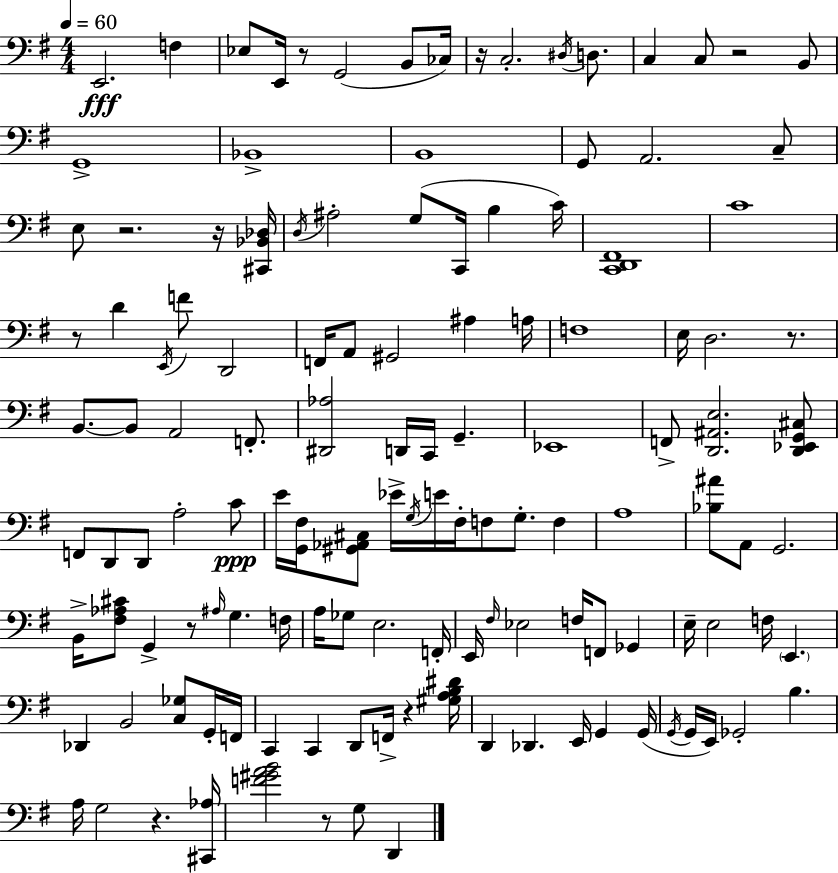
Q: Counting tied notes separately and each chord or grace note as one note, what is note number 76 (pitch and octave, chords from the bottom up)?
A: A#3